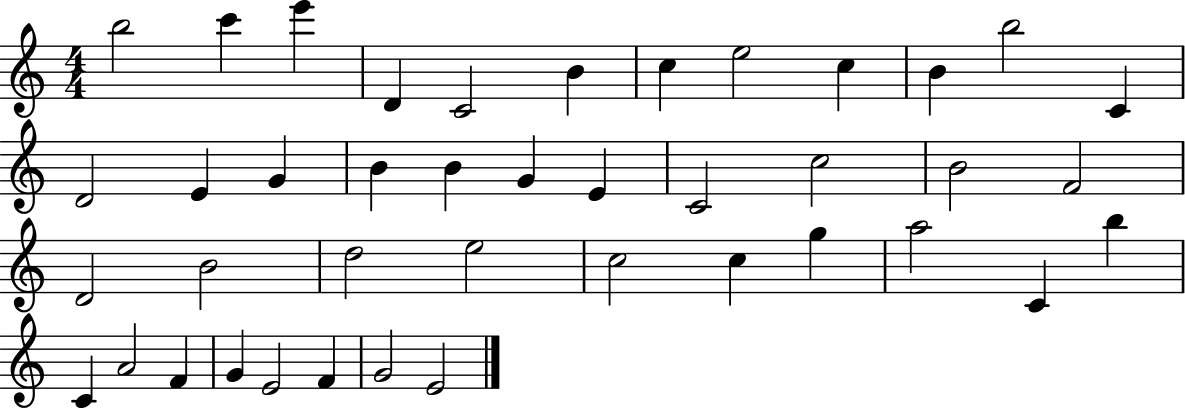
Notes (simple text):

B5/h C6/q E6/q D4/q C4/h B4/q C5/q E5/h C5/q B4/q B5/h C4/q D4/h E4/q G4/q B4/q B4/q G4/q E4/q C4/h C5/h B4/h F4/h D4/h B4/h D5/h E5/h C5/h C5/q G5/q A5/h C4/q B5/q C4/q A4/h F4/q G4/q E4/h F4/q G4/h E4/h